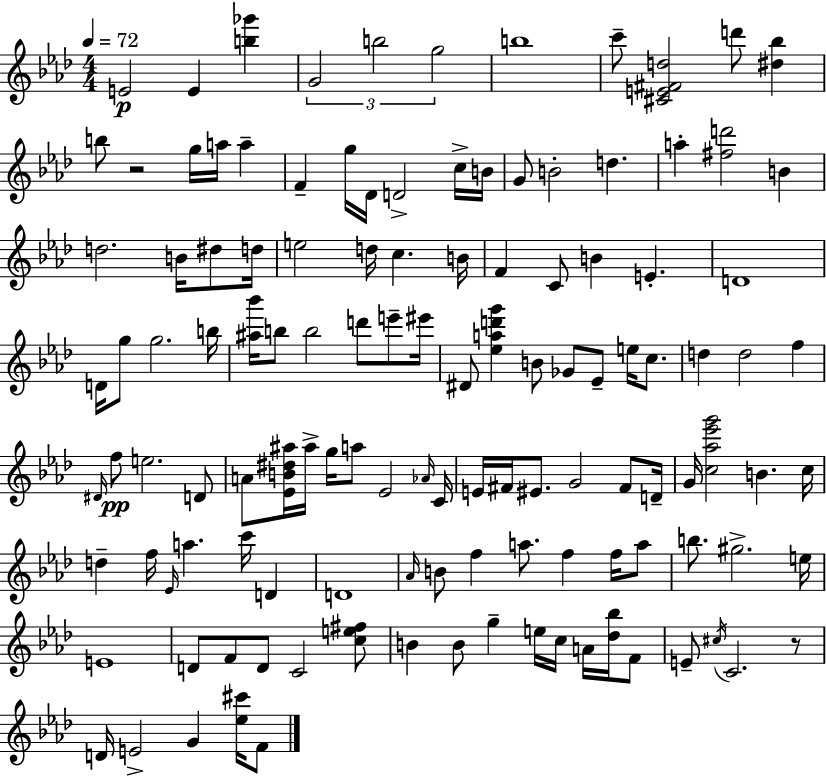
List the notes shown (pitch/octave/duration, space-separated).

E4/h E4/q [B5,Gb6]/q 3(G4/h B5/h G5/h) B5/w C6/e [C#4,E4,F#4,D5]/h D6/e [D#5,Bb5]/q B5/e R/h G5/s A5/s A5/q F4/q G5/s Db4/s D4/h C5/s B4/s G4/e B4/h D5/q. A5/q [F#5,D6]/h B4/q D5/h. B4/s D#5/e D5/s E5/h D5/s C5/q. B4/s F4/q C4/e B4/q E4/q. D4/w D4/s G5/e G5/h. B5/s [A#5,Bb6]/s B5/e B5/h D6/e E6/e E#6/s D#4/e [Eb5,A5,D6,G6]/q B4/e Gb4/e Eb4/e E5/s C5/e. D5/q D5/h F5/q {D#4/s} F5/e E5/h. D4/e A4/e [Eb4,B4,D#5,A#5]/s A#5/s G5/s A5/e Eb4/h {Ab4/s} C4/s E4/s F#4/s E#4/e. G4/h F#4/e D4/s G4/s [C5,Ab5,Eb6,G6]/h B4/q. C5/s D5/q F5/s {Eb4/s} A5/q. C6/s D4/q D4/w {Ab4/s} B4/e F5/q A5/e. F5/q F5/s A5/e B5/e. G#5/h. E5/s E4/w D4/e F4/e D4/e C4/h [C5,E5,F#5]/e B4/q B4/e G5/q E5/s C5/s A4/s [Db5,Bb5]/s F4/e E4/e {C#5/s} C4/h. R/e D4/s E4/h G4/q [Eb5,C#6]/s F4/e